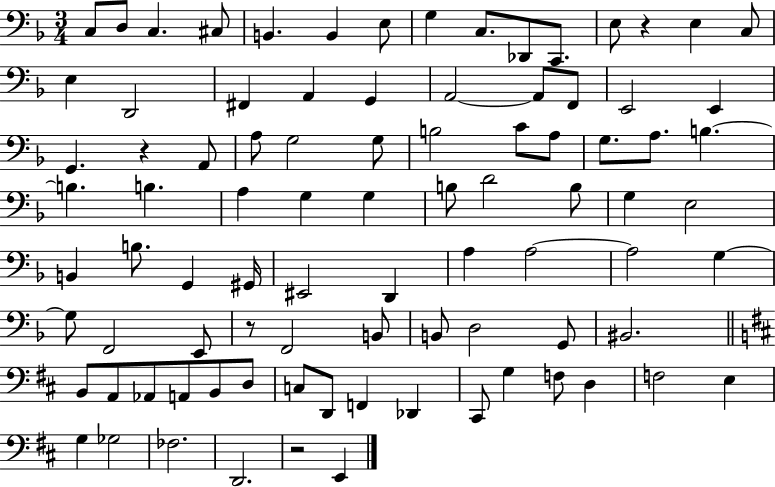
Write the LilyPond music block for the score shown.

{
  \clef bass
  \numericTimeSignature
  \time 3/4
  \key f \major
  c8 d8 c4. cis8 | b,4. b,4 e8 | g4 c8. des,8 c,8. | e8 r4 e4 c8 | \break e4 d,2 | fis,4 a,4 g,4 | a,2~ a,8 f,8 | e,2 e,4 | \break g,4. r4 a,8 | a8 g2 g8 | b2 c'8 a8 | g8. a8. b4.~ | \break b4. b4. | a4 g4 g4 | b8 d'2 b8 | g4 e2 | \break b,4 b8. g,4 gis,16 | eis,2 d,4 | a4 a2~ | a2 g4~ | \break g8 f,2 e,8 | r8 f,2 b,8 | b,8 d2 g,8 | bis,2. | \break \bar "||" \break \key d \major b,8 a,8 aes,8 a,8 b,8 d8 | c8 d,8 f,4 des,4 | cis,8 g4 f8 d4 | f2 e4 | \break g4 ges2 | fes2. | d,2. | r2 e,4 | \break \bar "|."
}